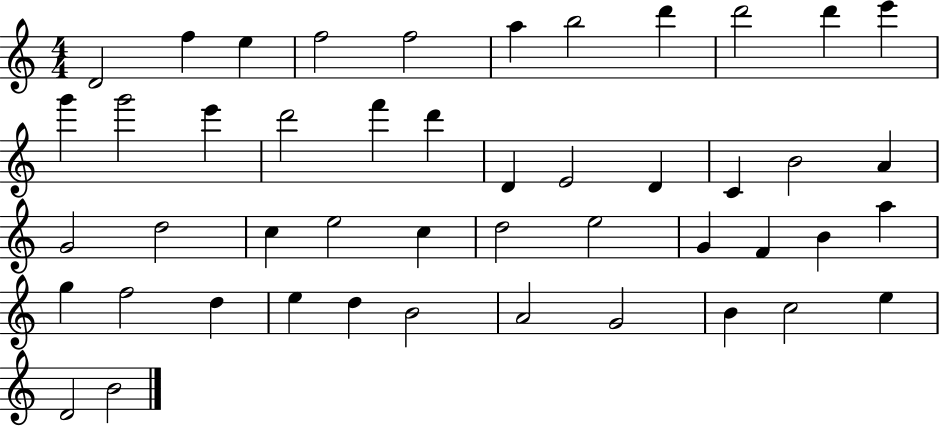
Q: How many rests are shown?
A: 0